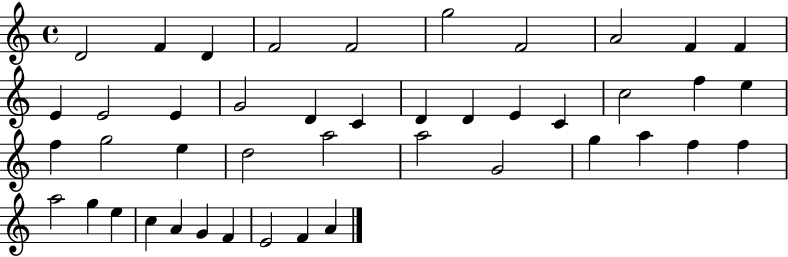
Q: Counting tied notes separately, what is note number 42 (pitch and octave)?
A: E4